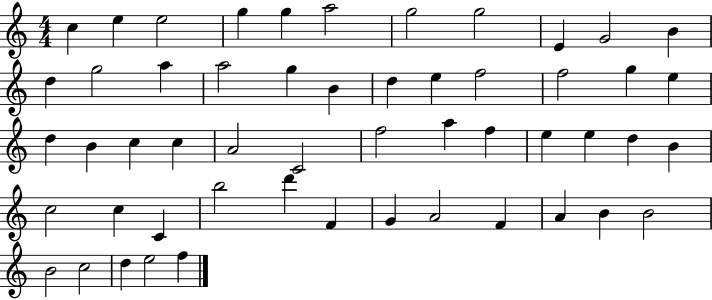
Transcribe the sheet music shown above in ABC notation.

X:1
T:
M:4/4
L:1/8
K:C
c2 e2 e4 | g2 g2 a4 | g4 g4 | E2 G4 B2 |
d2 g4 a2 | a4 g2 B2 | d2 e2 f4 | f4 g2 e2 |
d2 B2 c2 c2 | A4 C4 | f4 a2 f2 | e2 e2 d2 B2 |
c4 c2 C2 | b4 d'2 F2 | G2 A4 F2 | A2 B2 B4 |
B4 c4 | d2 e4 f2 |]